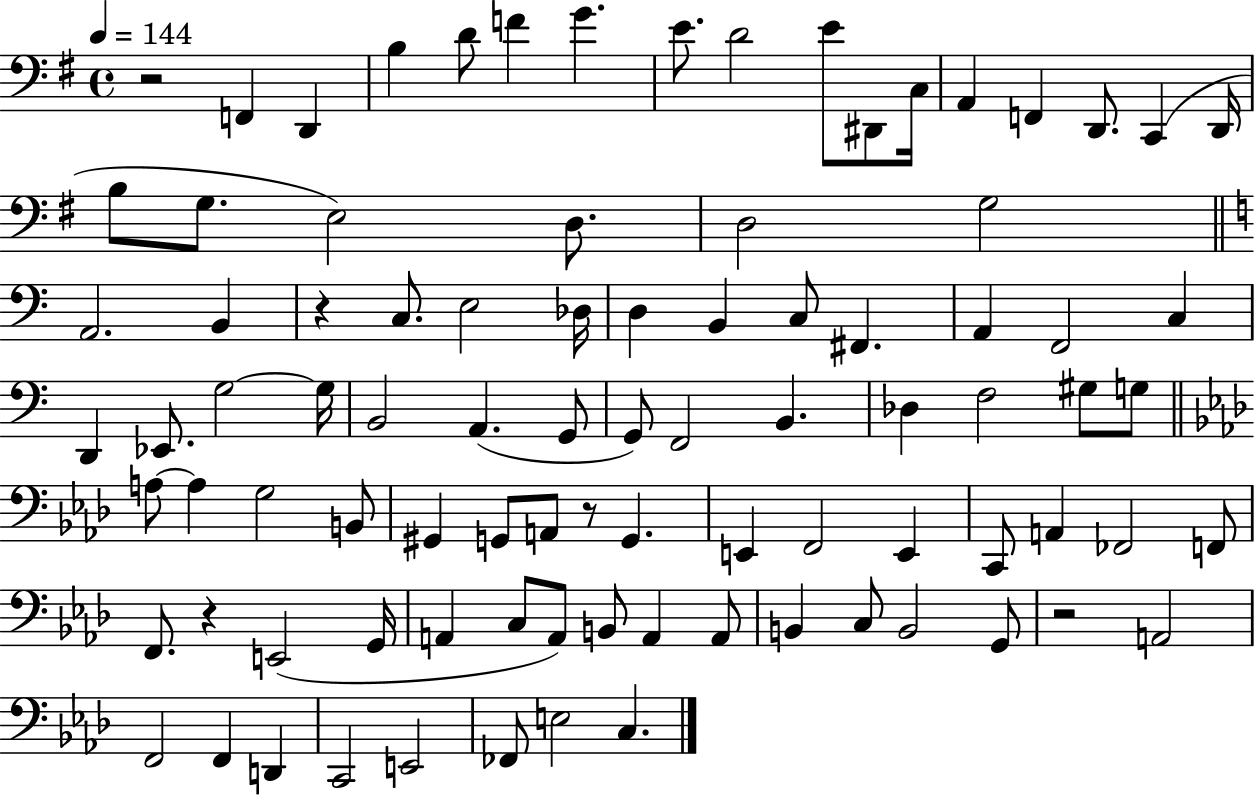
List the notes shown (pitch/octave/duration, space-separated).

R/h F2/q D2/q B3/q D4/e F4/q G4/q. E4/e. D4/h E4/e D#2/e C3/s A2/q F2/q D2/e. C2/q D2/s B3/e G3/e. E3/h D3/e. D3/h G3/h A2/h. B2/q R/q C3/e. E3/h Db3/s D3/q B2/q C3/e F#2/q. A2/q F2/h C3/q D2/q Eb2/e. G3/h G3/s B2/h A2/q. G2/e G2/e F2/h B2/q. Db3/q F3/h G#3/e G3/e A3/e A3/q G3/h B2/e G#2/q G2/e A2/e R/e G2/q. E2/q F2/h E2/q C2/e A2/q Fb2/h F2/e F2/e. R/q E2/h G2/s A2/q C3/e A2/e B2/e A2/q A2/e B2/q C3/e B2/h G2/e R/h A2/h F2/h F2/q D2/q C2/h E2/h Fb2/e E3/h C3/q.